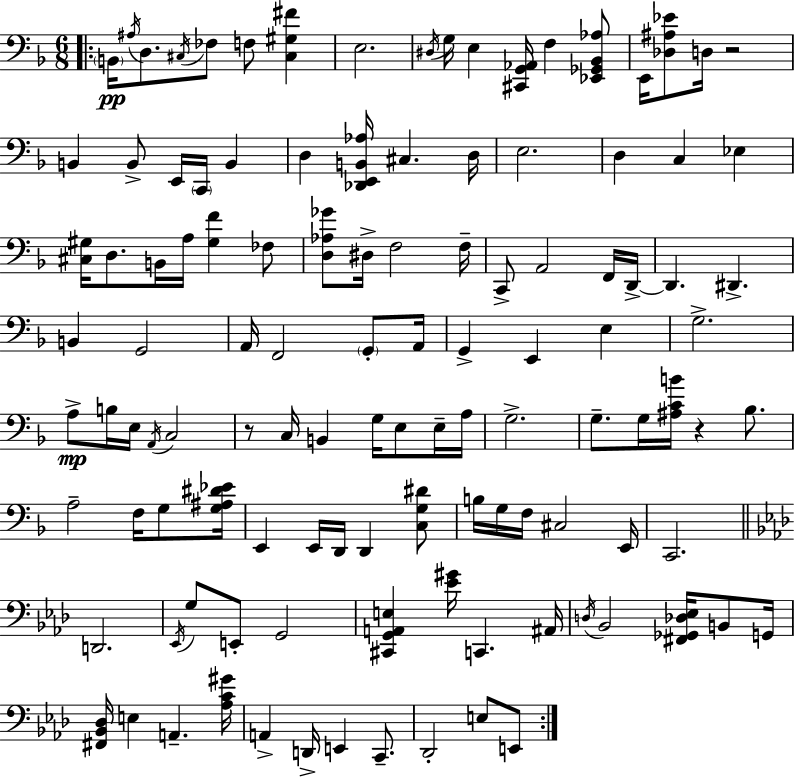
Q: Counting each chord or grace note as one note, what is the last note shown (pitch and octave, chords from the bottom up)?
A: E2